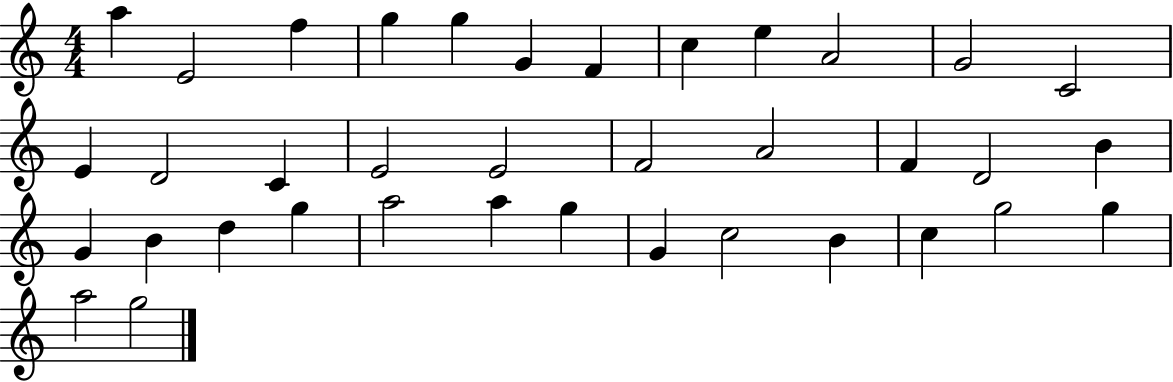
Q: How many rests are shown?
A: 0